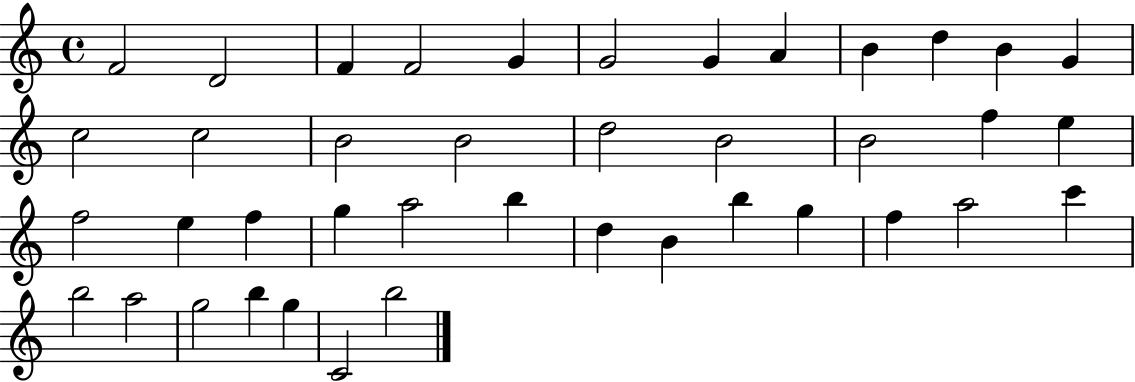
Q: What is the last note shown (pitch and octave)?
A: B5